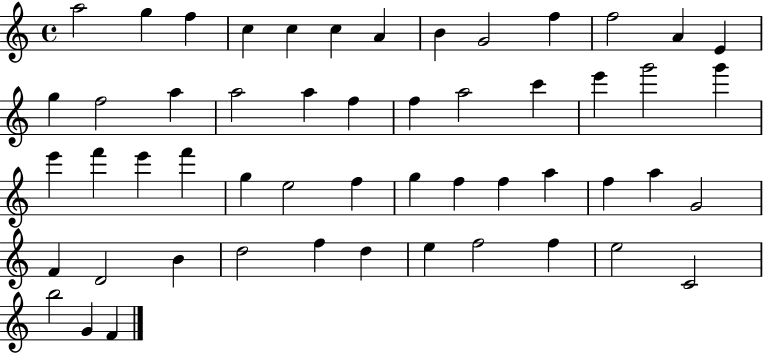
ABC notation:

X:1
T:
M:C
L:1/8
K:C
a4 g2 f2 | c2 c2 c2 A2 | B2 G4 f2 | f4 A2 E2 |
g2 f4 a2 | a4 a2 f2 | f2 a4 c'2 | e'2 g'4 g'2 |
e'2 f'2 e'2 f'2 | g2 e4 f2 | g2 f2 f2 a2 | f2 a2 G4 |
F2 D4 B2 | d4 f2 d2 | e2 f4 f2 | e4 C4 |
b4 G2 F2 |]